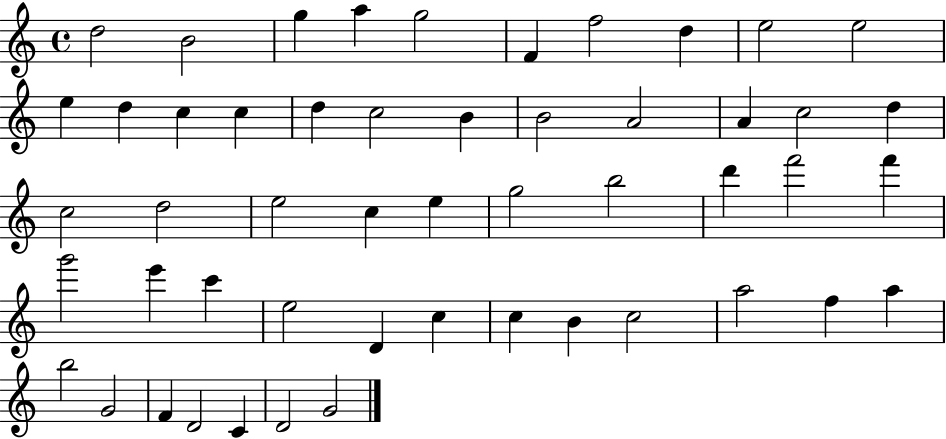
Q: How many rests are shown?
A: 0